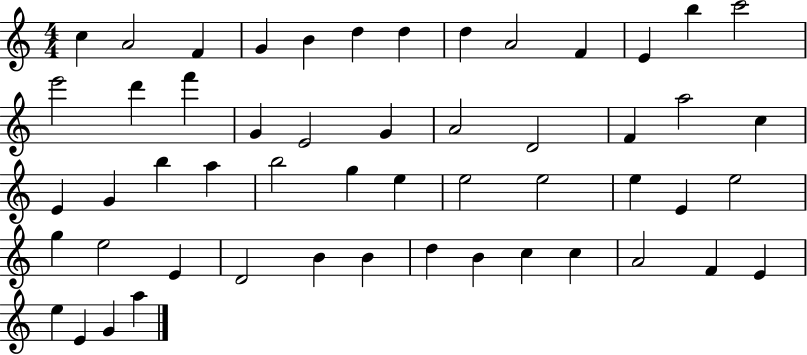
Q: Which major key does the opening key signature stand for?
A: C major